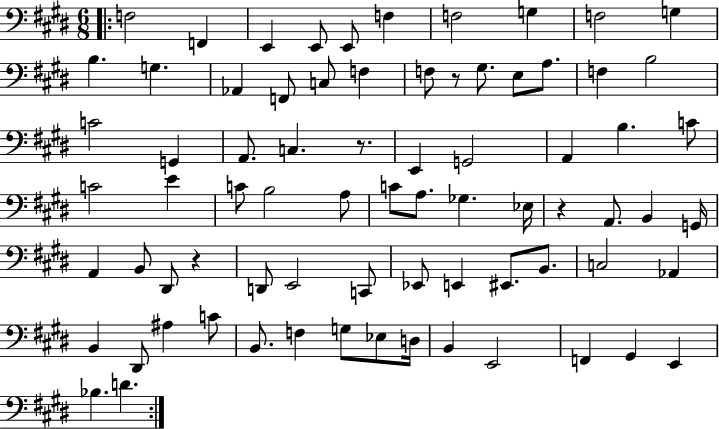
F3/h F2/q E2/q E2/e E2/e F3/q F3/h G3/q F3/h G3/q B3/q. G3/q. Ab2/q F2/e C3/e F3/q F3/e R/e G#3/e. E3/e A3/e. F3/q B3/h C4/h G2/q A2/e. C3/q. R/e. E2/q G2/h A2/q B3/q. C4/e C4/h E4/q C4/e B3/h A3/e C4/e A3/e. Gb3/q. Eb3/s R/q A2/e. B2/q G2/s A2/q B2/e D#2/e R/q D2/e E2/h C2/e Eb2/e E2/q E#2/e. B2/e. C3/h Ab2/q B2/q D#2/e A#3/q C4/e B2/e. F3/q G3/e Eb3/e D3/s B2/q E2/h F2/q G#2/q E2/q Bb3/q. D4/q.